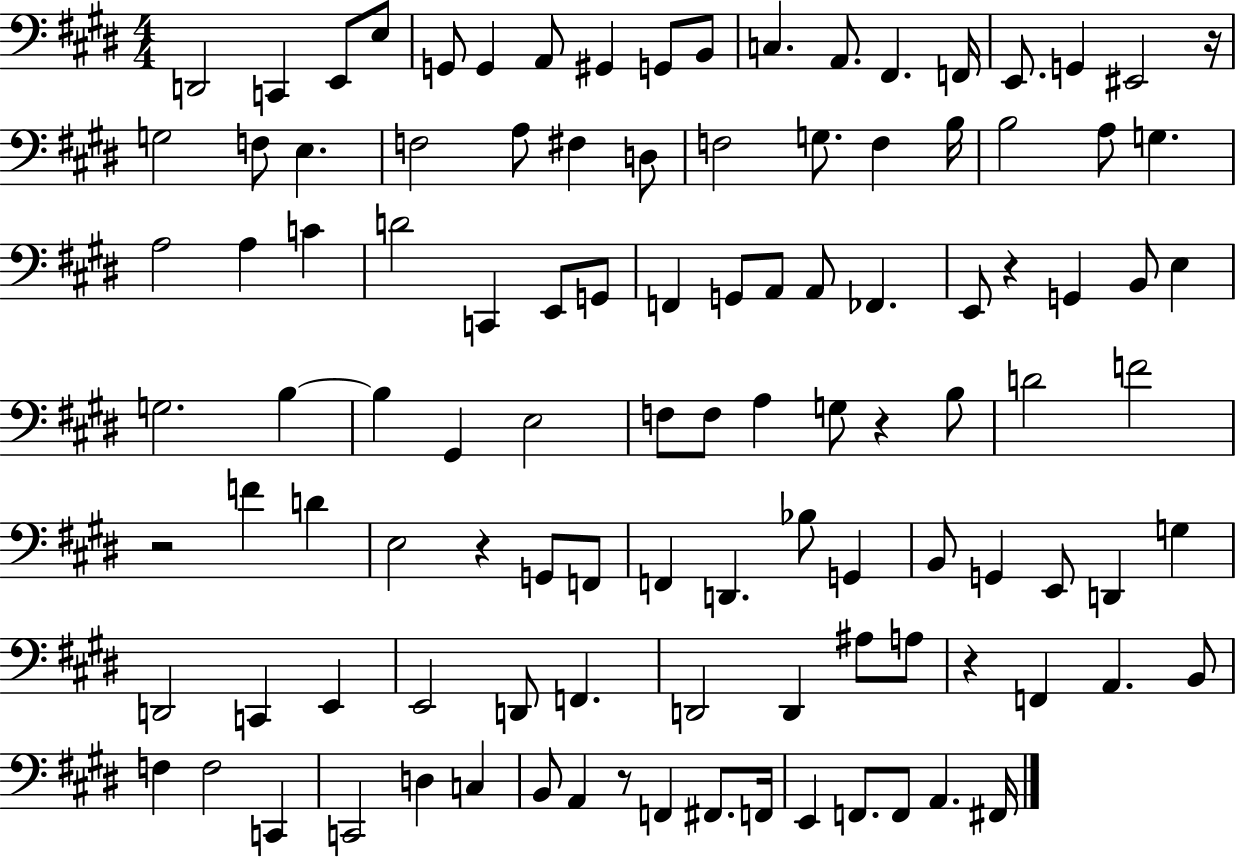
D2/h C2/q E2/e E3/e G2/e G2/q A2/e G#2/q G2/e B2/e C3/q. A2/e. F#2/q. F2/s E2/e. G2/q E#2/h R/s G3/h F3/e E3/q. F3/h A3/e F#3/q D3/e F3/h G3/e. F3/q B3/s B3/h A3/e G3/q. A3/h A3/q C4/q D4/h C2/q E2/e G2/e F2/q G2/e A2/e A2/e Fb2/q. E2/e R/q G2/q B2/e E3/q G3/h. B3/q B3/q G#2/q E3/h F3/e F3/e A3/q G3/e R/q B3/e D4/h F4/h R/h F4/q D4/q E3/h R/q G2/e F2/e F2/q D2/q. Bb3/e G2/q B2/e G2/q E2/e D2/q G3/q D2/h C2/q E2/q E2/h D2/e F2/q. D2/h D2/q A#3/e A3/e R/q F2/q A2/q. B2/e F3/q F3/h C2/q C2/h D3/q C3/q B2/e A2/q R/e F2/q F#2/e. F2/s E2/q F2/e. F2/e A2/q. F#2/s